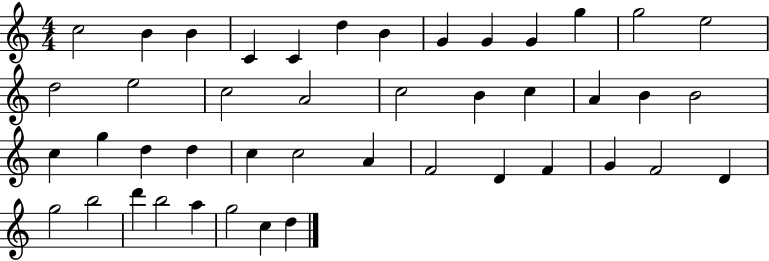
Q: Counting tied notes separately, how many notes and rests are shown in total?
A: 44